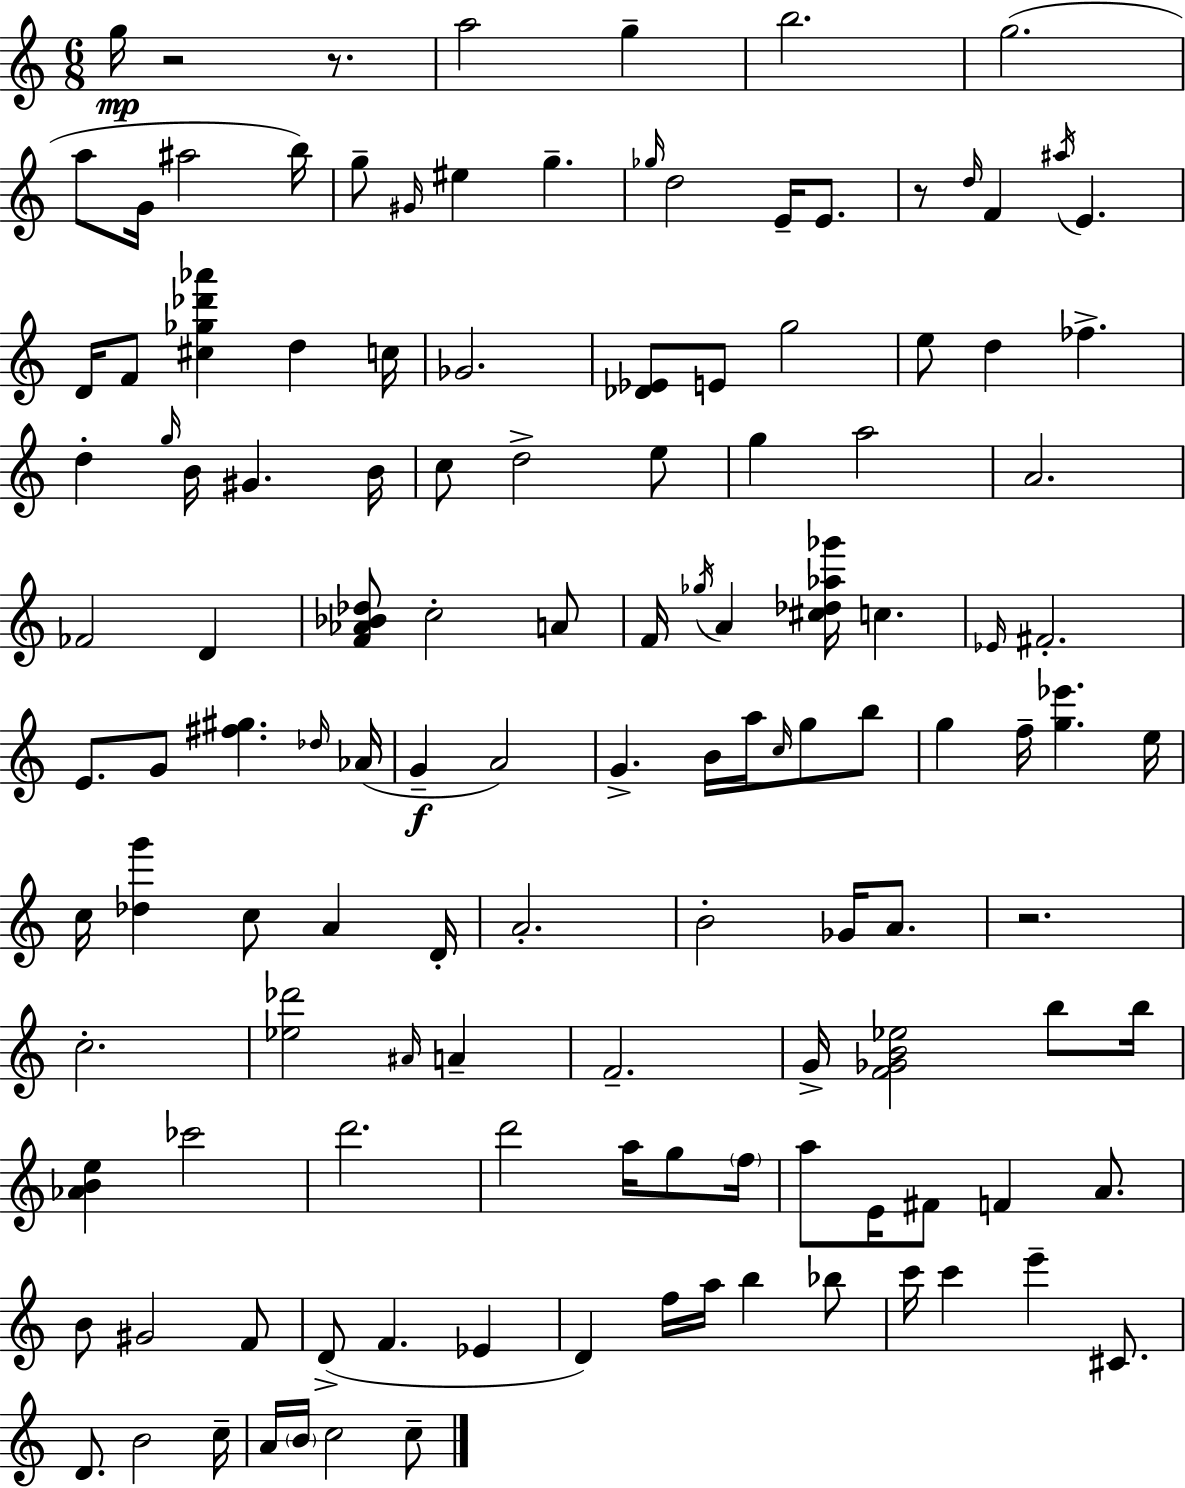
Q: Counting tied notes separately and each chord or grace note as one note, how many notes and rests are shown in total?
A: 129